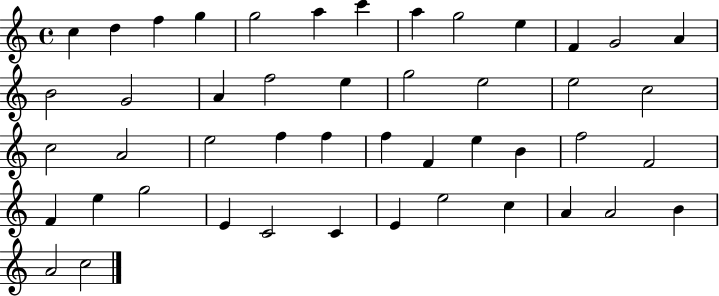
{
  \clef treble
  \time 4/4
  \defaultTimeSignature
  \key c \major
  c''4 d''4 f''4 g''4 | g''2 a''4 c'''4 | a''4 g''2 e''4 | f'4 g'2 a'4 | \break b'2 g'2 | a'4 f''2 e''4 | g''2 e''2 | e''2 c''2 | \break c''2 a'2 | e''2 f''4 f''4 | f''4 f'4 e''4 b'4 | f''2 f'2 | \break f'4 e''4 g''2 | e'4 c'2 c'4 | e'4 e''2 c''4 | a'4 a'2 b'4 | \break a'2 c''2 | \bar "|."
}